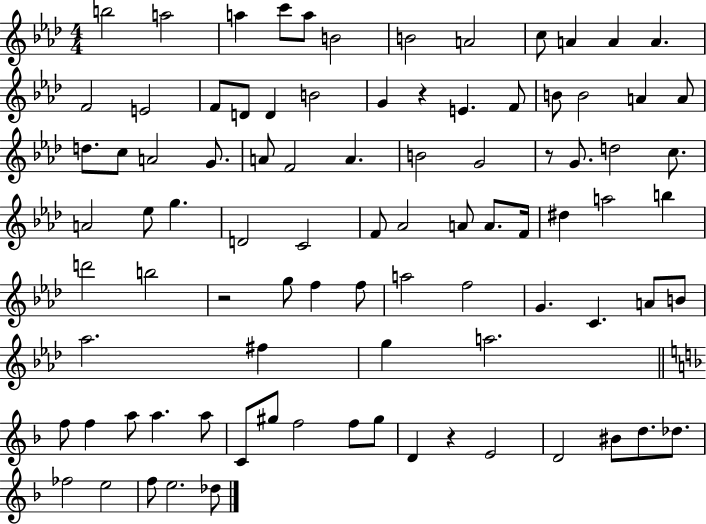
{
  \clef treble
  \numericTimeSignature
  \time 4/4
  \key aes \major
  b''2 a''2 | a''4 c'''8 a''8 b'2 | b'2 a'2 | c''8 a'4 a'4 a'4. | \break f'2 e'2 | f'8 d'8 d'4 b'2 | g'4 r4 e'4. f'8 | b'8 b'2 a'4 a'8 | \break d''8. c''8 a'2 g'8. | a'8 f'2 a'4. | b'2 g'2 | r8 g'8. d''2 c''8. | \break a'2 ees''8 g''4. | d'2 c'2 | f'8 aes'2 a'8 a'8. f'16 | dis''4 a''2 b''4 | \break d'''2 b''2 | r2 g''8 f''4 f''8 | a''2 f''2 | g'4. c'4. a'8 b'8 | \break aes''2. fis''4 | g''4 a''2. | \bar "||" \break \key d \minor f''8 f''4 a''8 a''4. a''8 | c'8 gis''8 f''2 f''8 gis''8 | d'4 r4 e'2 | d'2 bis'8 d''8. des''8. | \break fes''2 e''2 | f''8 e''2. des''8 | \bar "|."
}